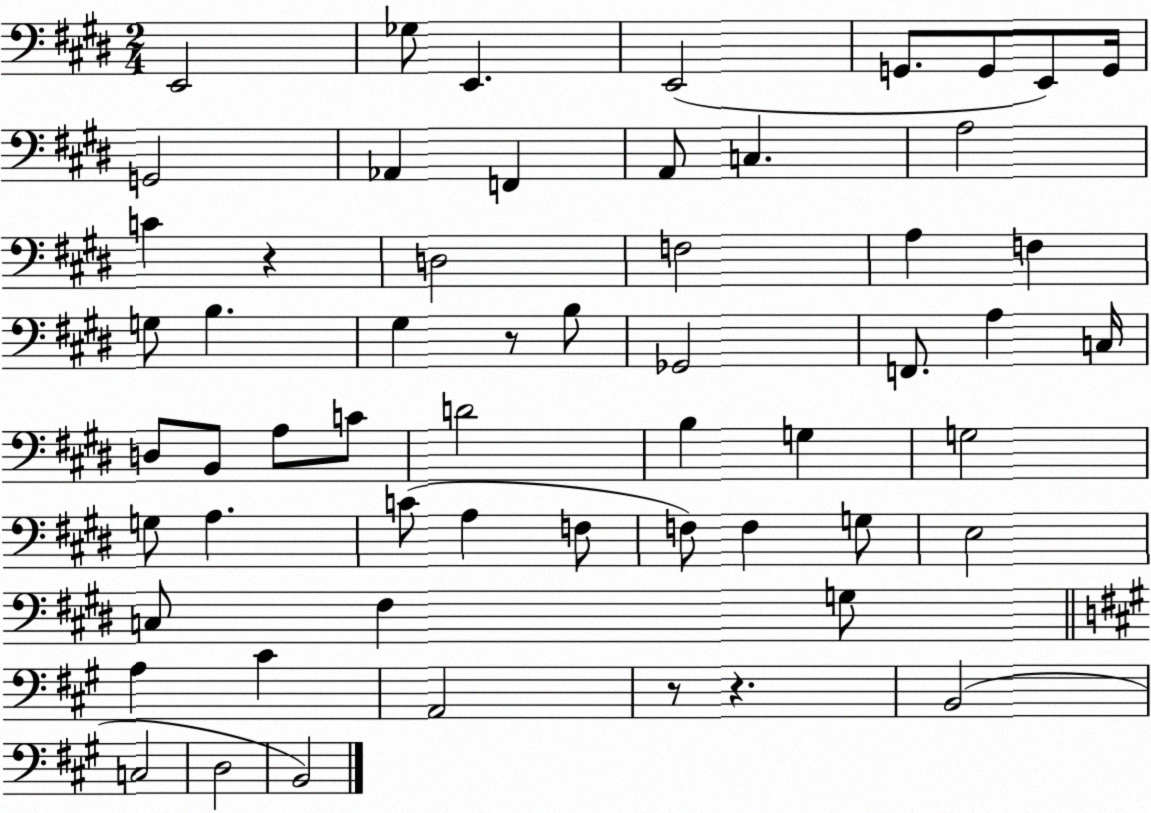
X:1
T:
M:2/4
L:1/8
K:E clef=bass
E,,4 | _G, E,,3 | (E,,4 | =G,,3/2 =G,, E,,) =G,,/2 |
=G,,4 | _A,,2 =F,,2 | A,, =C,3 | A,4 |
=C2 z2 | =D,4 | =F,4 | A,2 =F,2 |
=G, B,3 | G,2 z B, | _G,,4 | =F,,3/2 A,2 =C,/2 |
=D, B,, A, =C | =D4 | B,2 =G,2 | =G,4 |
=G, A,3 | (=C A,2 =F, | =F,) =F,2 =G, | E,4 |
=C, F,2 =G, ||
K:A clef=bass
A,2 C2 | A,,4 | z z3 | (B,,4 |
=C,4 | D,4 | B,,4) |]